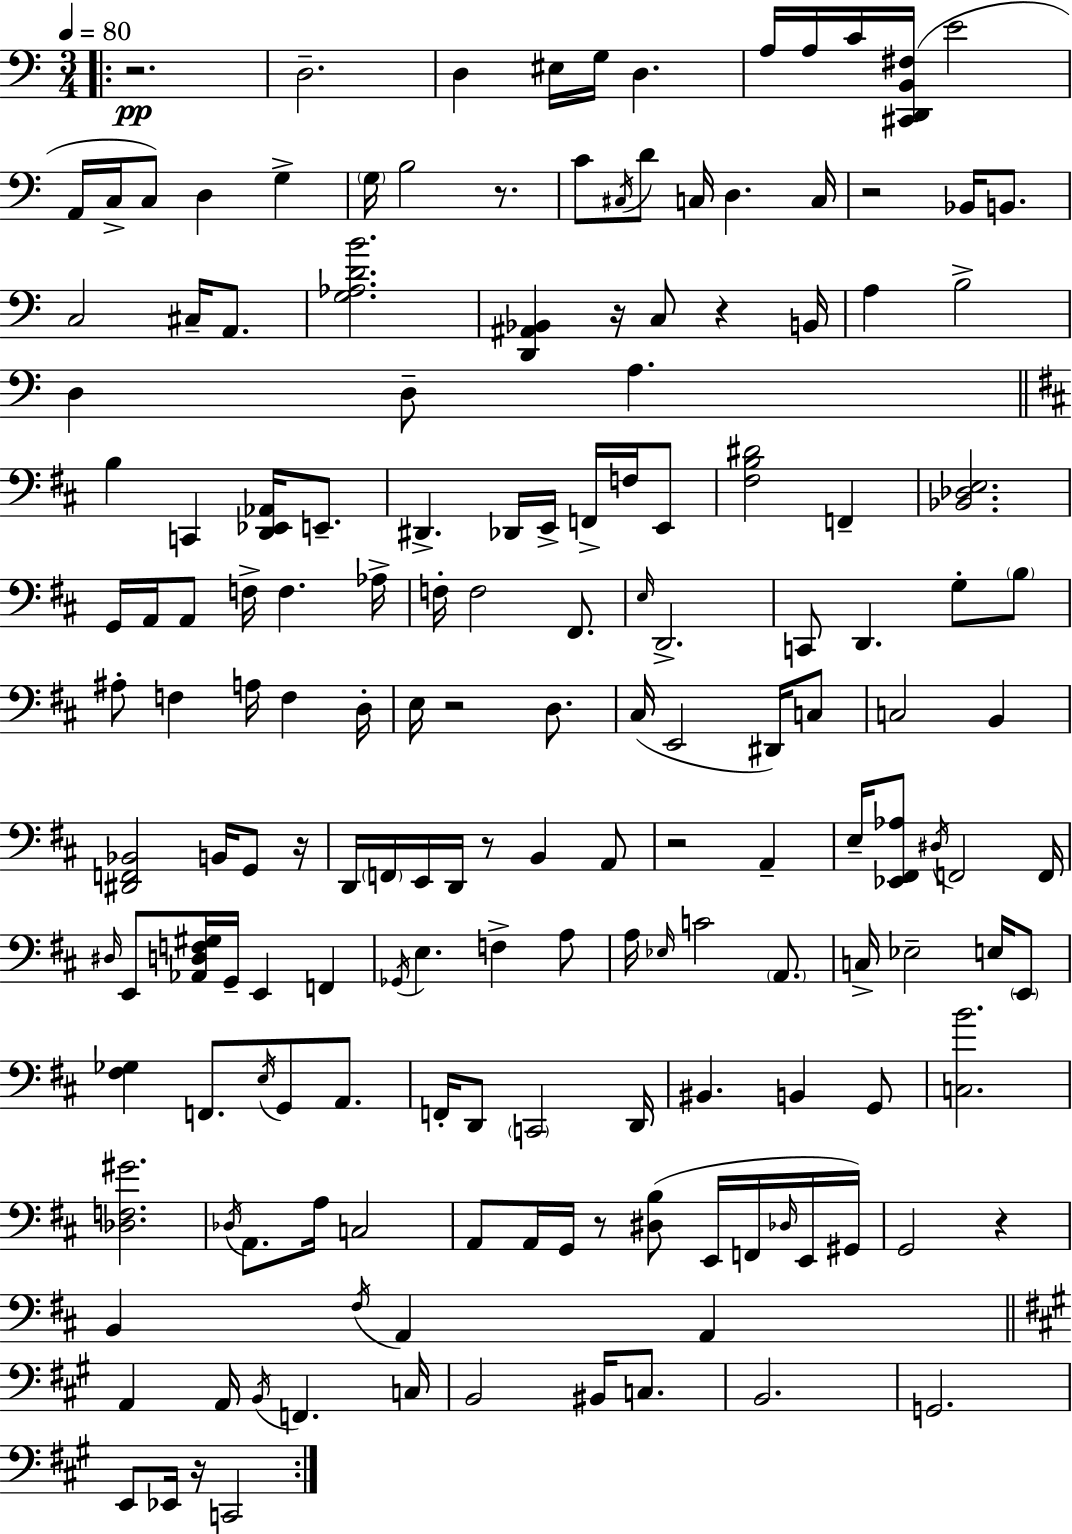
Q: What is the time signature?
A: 3/4